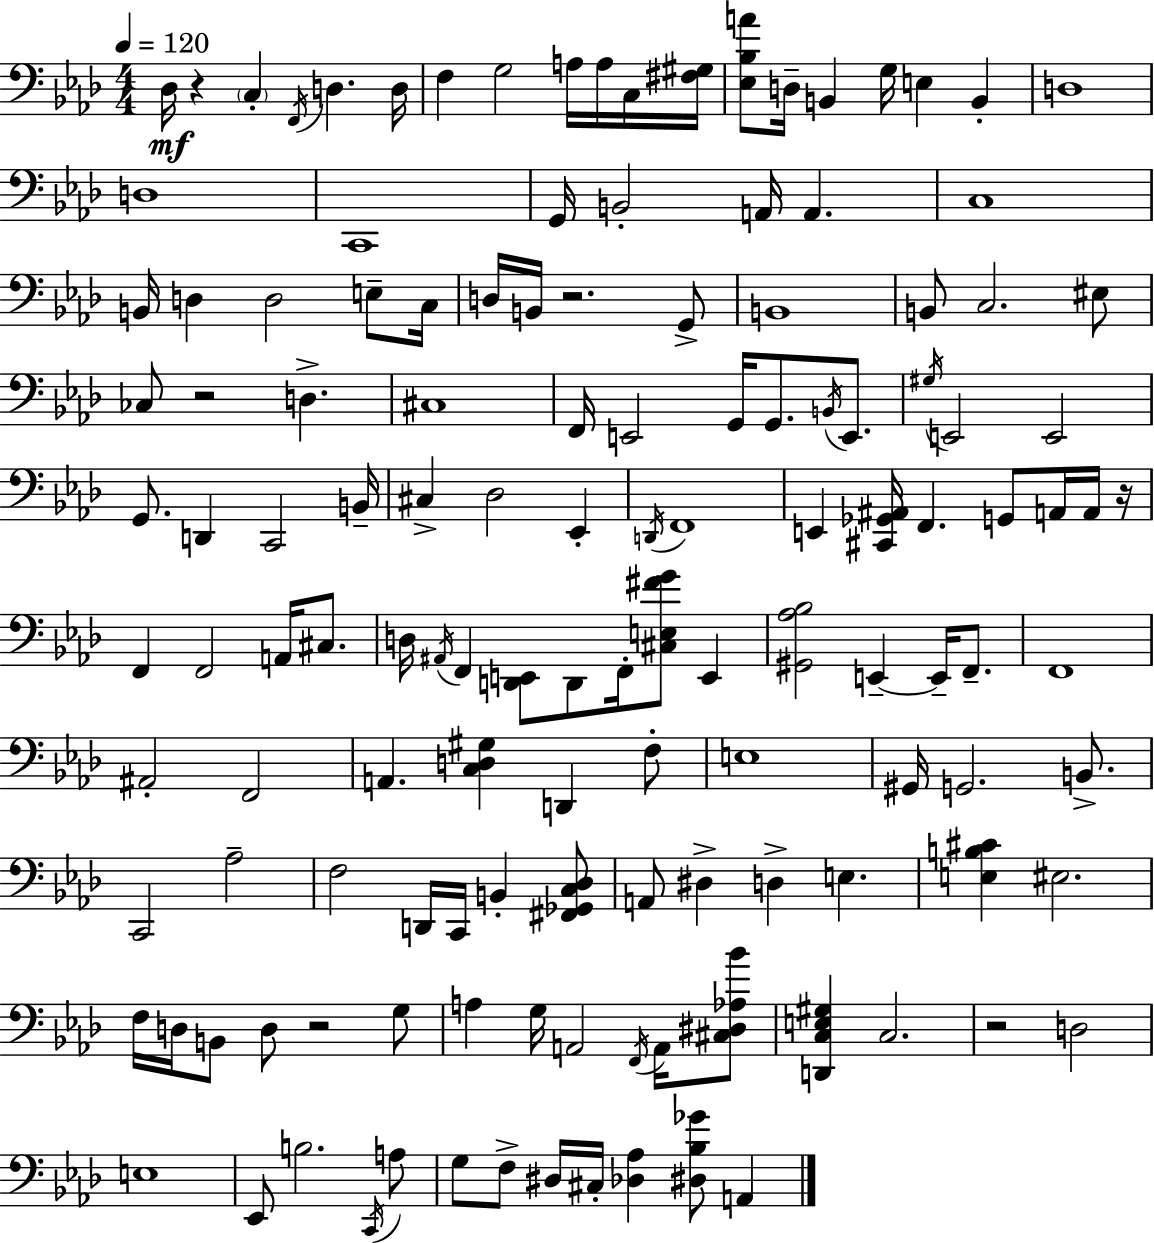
{
  \clef bass
  \numericTimeSignature
  \time 4/4
  \key aes \major
  \tempo 4 = 120
  des16\mf r4 \parenthesize c4-. \acciaccatura { f,16 } d4. d16 | f4 g2 a16 a16 c16 <fis gis>16 | <ees bes a'>8 d16-- b,4 g16 e4 b,4-. | d1 | \break d1 | c,1 | g,16 b,2-. a,16 a,4. | c1 | \break b,16 d4 d2 e8-- c16 | d16 b,16 r2. g,8-> | b,1 | b,8 c2. eis8 | \break ces8 r2 d4.-> | cis1 | f,16 e,2 g,16 g,8. \acciaccatura { b,16 } e,8. | \acciaccatura { gis16 } e,2 e,2 | \break g,8. d,4 c,2 b,16-- | cis4-> des2 ees,4-. | \acciaccatura { d,16 } f,1 | e,4 <cis, ges, ais,>16 f,4. g,8 a,16 a,16 r16 | \break f,4 f,2 a,16 cis8. | d16 \acciaccatura { ais,16 } f,4 <d, e,>8 d,8 f,16-. <cis e fis' g'>8 e,4 | <gis, aes bes>2 e,4--~ e,16-- f,8.-- | f,1 | \break ais,2-. f,2 | a,4. <c d gis>4 d,4 f8-. | e1 | gis,16 g,2. b,8.-> | \break c,2 aes2-- | f2 d,16 c,16 b,4-. <fis, ges, c des>8 | a,8 dis4-> d4-> e4. | <e b cis'>4 eis2. | \break f16 d16 b,8 d8 r2 g8 | a4 g16 a,2 \acciaccatura { f,16 } a,16 <cis dis aes bes'>8 | <d, c e gis>4 c2. | r2 d2 | \break e1 | ees,8 b2. \acciaccatura { c,16 } a8 | g8 f8-> dis16 cis16-. <des aes>4 <dis bes ges'>8 a,4 | \bar "|."
}